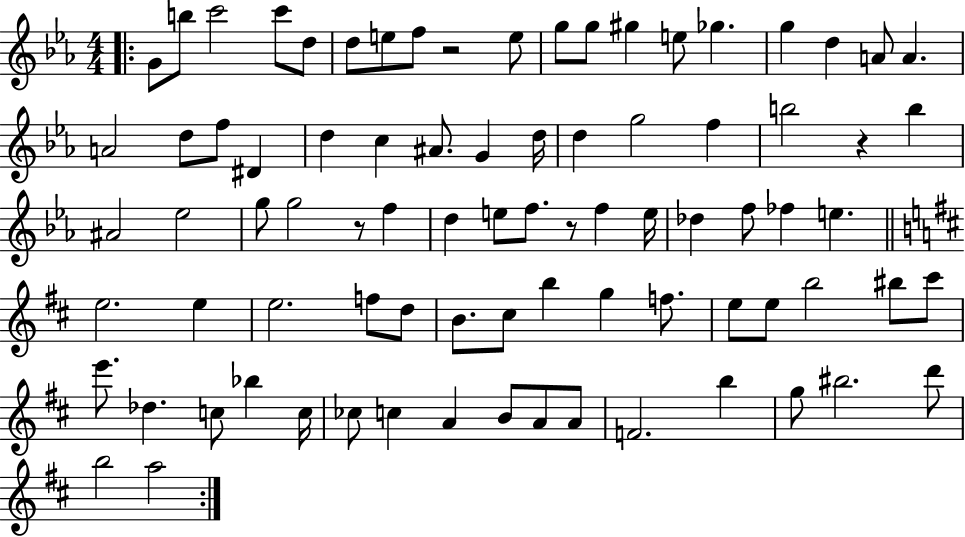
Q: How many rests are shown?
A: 4